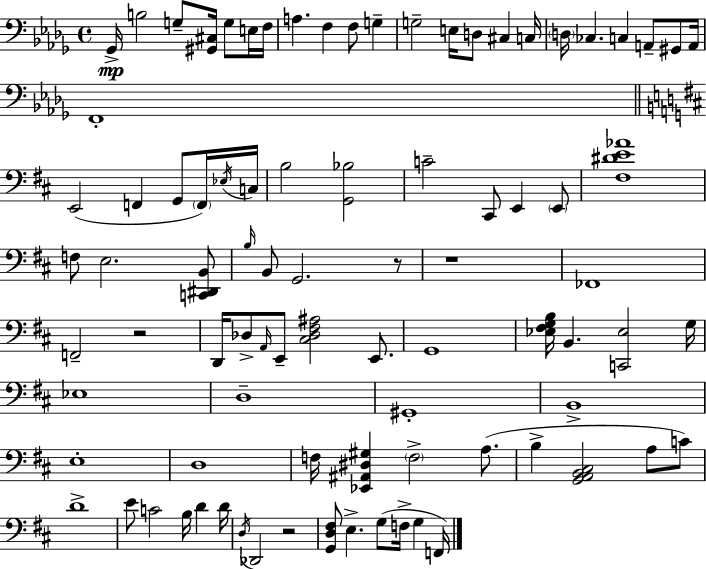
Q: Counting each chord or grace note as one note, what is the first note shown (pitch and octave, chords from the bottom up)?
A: Gb2